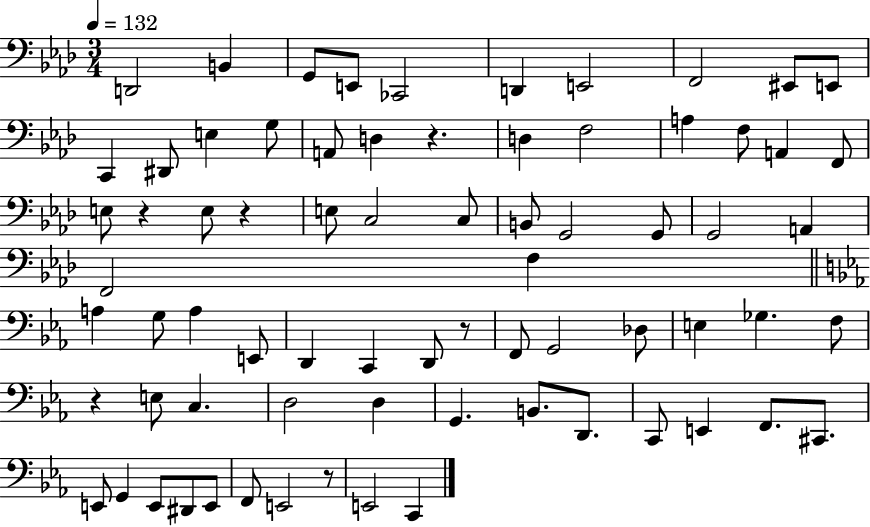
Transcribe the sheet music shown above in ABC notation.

X:1
T:
M:3/4
L:1/8
Q:1/4=132
K:Ab clef=bass
=D,,4 =B,,2 | G,, =E,, _C,,4 | =D,,2 =E,,4 | F,,4 ^E,, =E,, |
C,,2 ^D,, =E,2 G, | =A,, =D,2 z3 | =D,2 F,4 | =A,2 F, =A,,2 F,, |
=E, z2 =E, z2 | =E, C,4 C, | =B,, G,,4 G,, | G,,4 =A,,2 |
F,,4 F,2 ||
K:Eb clef=bass
=A,2 G, =A,2 =E,, | D,,2 C,,2 D,, z | F,, G,,4 _D, | =E,2 _G,3 F, |
z2 =E, C,3 | D,4 D,2 | G,,3 =B,,3/2 D,,3/2 | C,, =E,,2 F,,3/2 ^C,,3/2 |
=E,, G,,2 =E,, ^D,, =E,, | F,, =E,,4 z | =E,,4 C,,2 |]